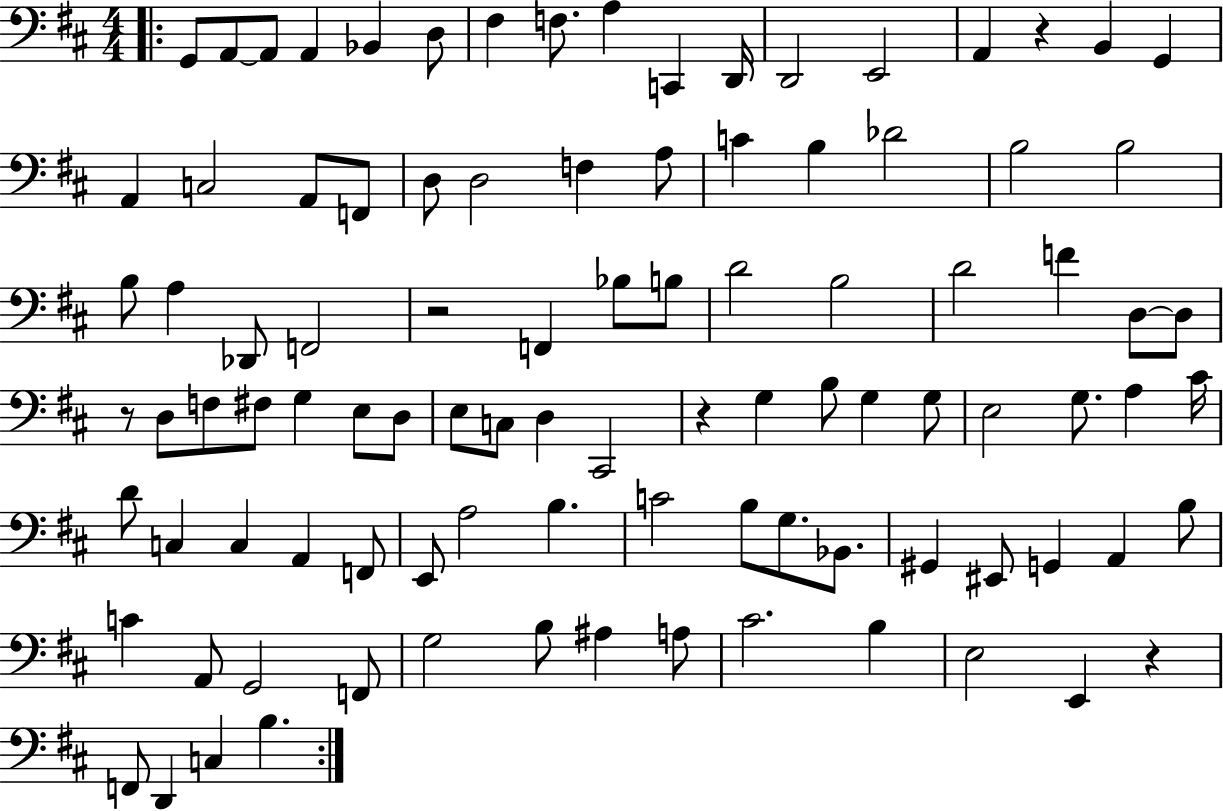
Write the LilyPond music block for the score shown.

{
  \clef bass
  \numericTimeSignature
  \time 4/4
  \key d \major
  \repeat volta 2 { \bar ".|:" g,8 a,8~ a,8 a,4 bes,4 d8 | fis4 f8. a4 c,4 d,16 | d,2 e,2 | a,4 r4 b,4 g,4 | \break a,4 c2 a,8 f,8 | d8 d2 f4 a8 | c'4 b4 des'2 | b2 b2 | \break b8 a4 des,8 f,2 | r2 f,4 bes8 b8 | d'2 b2 | d'2 f'4 d8~ d8 | \break r8 d8 f8 fis8 g4 e8 d8 | e8 c8 d4 cis,2 | r4 g4 b8 g4 g8 | e2 g8. a4 cis'16 | \break d'8 c4 c4 a,4 f,8 | e,8 a2 b4. | c'2 b8 g8. bes,8. | gis,4 eis,8 g,4 a,4 b8 | \break c'4 a,8 g,2 f,8 | g2 b8 ais4 a8 | cis'2. b4 | e2 e,4 r4 | \break f,8 d,4 c4 b4. | }
}